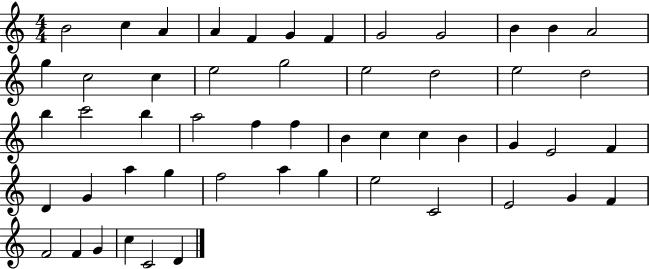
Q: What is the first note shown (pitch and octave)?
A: B4